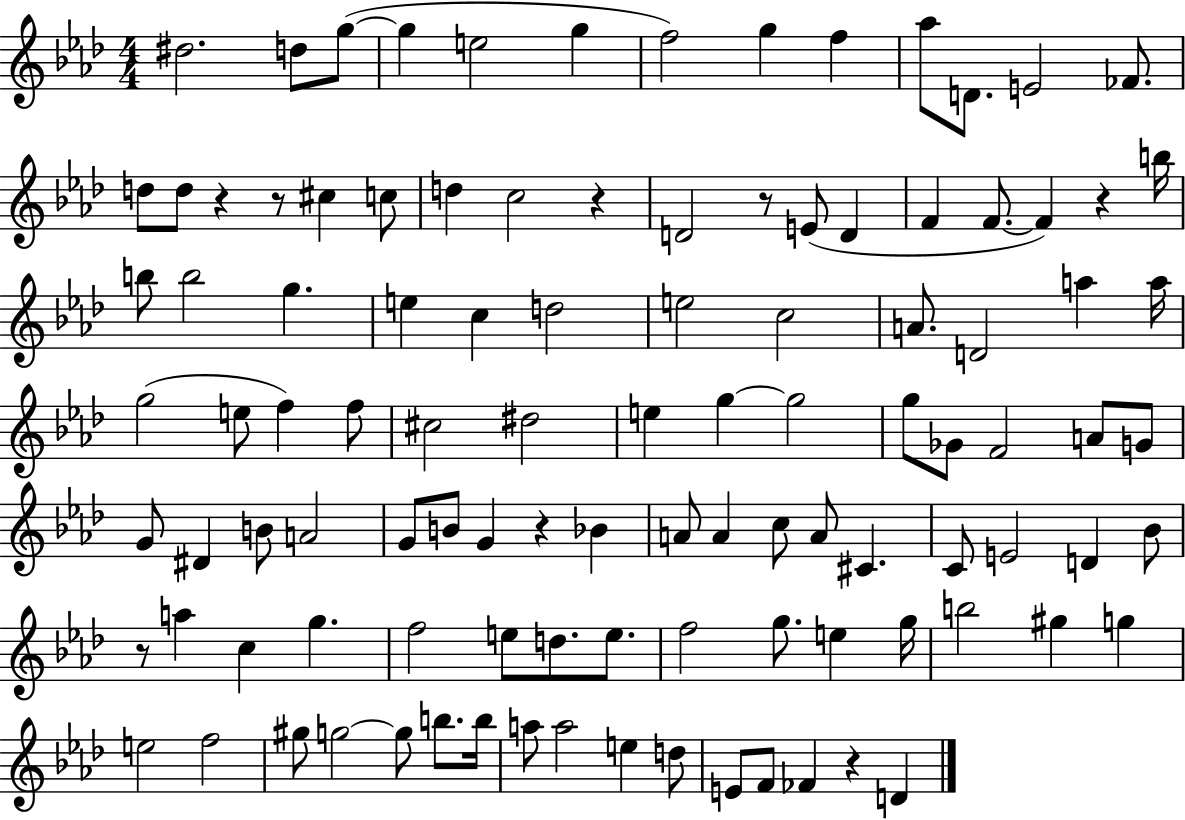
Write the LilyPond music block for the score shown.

{
  \clef treble
  \numericTimeSignature
  \time 4/4
  \key aes \major
  dis''2. d''8 g''8~( | g''4 e''2 g''4 | f''2) g''4 f''4 | aes''8 d'8. e'2 fes'8. | \break d''8 d''8 r4 r8 cis''4 c''8 | d''4 c''2 r4 | d'2 r8 e'8( d'4 | f'4 f'8.~ f'4) r4 b''16 | \break b''8 b''2 g''4. | e''4 c''4 d''2 | e''2 c''2 | a'8. d'2 a''4 a''16 | \break g''2( e''8 f''4) f''8 | cis''2 dis''2 | e''4 g''4~ g''2 | g''8 ges'8 f'2 a'8 g'8 | \break g'8 dis'4 b'8 a'2 | g'8 b'8 g'4 r4 bes'4 | a'8 a'4 c''8 a'8 cis'4. | c'8 e'2 d'4 bes'8 | \break r8 a''4 c''4 g''4. | f''2 e''8 d''8. e''8. | f''2 g''8. e''4 g''16 | b''2 gis''4 g''4 | \break e''2 f''2 | gis''8 g''2~ g''8 b''8. b''16 | a''8 a''2 e''4 d''8 | e'8 f'8 fes'4 r4 d'4 | \break \bar "|."
}